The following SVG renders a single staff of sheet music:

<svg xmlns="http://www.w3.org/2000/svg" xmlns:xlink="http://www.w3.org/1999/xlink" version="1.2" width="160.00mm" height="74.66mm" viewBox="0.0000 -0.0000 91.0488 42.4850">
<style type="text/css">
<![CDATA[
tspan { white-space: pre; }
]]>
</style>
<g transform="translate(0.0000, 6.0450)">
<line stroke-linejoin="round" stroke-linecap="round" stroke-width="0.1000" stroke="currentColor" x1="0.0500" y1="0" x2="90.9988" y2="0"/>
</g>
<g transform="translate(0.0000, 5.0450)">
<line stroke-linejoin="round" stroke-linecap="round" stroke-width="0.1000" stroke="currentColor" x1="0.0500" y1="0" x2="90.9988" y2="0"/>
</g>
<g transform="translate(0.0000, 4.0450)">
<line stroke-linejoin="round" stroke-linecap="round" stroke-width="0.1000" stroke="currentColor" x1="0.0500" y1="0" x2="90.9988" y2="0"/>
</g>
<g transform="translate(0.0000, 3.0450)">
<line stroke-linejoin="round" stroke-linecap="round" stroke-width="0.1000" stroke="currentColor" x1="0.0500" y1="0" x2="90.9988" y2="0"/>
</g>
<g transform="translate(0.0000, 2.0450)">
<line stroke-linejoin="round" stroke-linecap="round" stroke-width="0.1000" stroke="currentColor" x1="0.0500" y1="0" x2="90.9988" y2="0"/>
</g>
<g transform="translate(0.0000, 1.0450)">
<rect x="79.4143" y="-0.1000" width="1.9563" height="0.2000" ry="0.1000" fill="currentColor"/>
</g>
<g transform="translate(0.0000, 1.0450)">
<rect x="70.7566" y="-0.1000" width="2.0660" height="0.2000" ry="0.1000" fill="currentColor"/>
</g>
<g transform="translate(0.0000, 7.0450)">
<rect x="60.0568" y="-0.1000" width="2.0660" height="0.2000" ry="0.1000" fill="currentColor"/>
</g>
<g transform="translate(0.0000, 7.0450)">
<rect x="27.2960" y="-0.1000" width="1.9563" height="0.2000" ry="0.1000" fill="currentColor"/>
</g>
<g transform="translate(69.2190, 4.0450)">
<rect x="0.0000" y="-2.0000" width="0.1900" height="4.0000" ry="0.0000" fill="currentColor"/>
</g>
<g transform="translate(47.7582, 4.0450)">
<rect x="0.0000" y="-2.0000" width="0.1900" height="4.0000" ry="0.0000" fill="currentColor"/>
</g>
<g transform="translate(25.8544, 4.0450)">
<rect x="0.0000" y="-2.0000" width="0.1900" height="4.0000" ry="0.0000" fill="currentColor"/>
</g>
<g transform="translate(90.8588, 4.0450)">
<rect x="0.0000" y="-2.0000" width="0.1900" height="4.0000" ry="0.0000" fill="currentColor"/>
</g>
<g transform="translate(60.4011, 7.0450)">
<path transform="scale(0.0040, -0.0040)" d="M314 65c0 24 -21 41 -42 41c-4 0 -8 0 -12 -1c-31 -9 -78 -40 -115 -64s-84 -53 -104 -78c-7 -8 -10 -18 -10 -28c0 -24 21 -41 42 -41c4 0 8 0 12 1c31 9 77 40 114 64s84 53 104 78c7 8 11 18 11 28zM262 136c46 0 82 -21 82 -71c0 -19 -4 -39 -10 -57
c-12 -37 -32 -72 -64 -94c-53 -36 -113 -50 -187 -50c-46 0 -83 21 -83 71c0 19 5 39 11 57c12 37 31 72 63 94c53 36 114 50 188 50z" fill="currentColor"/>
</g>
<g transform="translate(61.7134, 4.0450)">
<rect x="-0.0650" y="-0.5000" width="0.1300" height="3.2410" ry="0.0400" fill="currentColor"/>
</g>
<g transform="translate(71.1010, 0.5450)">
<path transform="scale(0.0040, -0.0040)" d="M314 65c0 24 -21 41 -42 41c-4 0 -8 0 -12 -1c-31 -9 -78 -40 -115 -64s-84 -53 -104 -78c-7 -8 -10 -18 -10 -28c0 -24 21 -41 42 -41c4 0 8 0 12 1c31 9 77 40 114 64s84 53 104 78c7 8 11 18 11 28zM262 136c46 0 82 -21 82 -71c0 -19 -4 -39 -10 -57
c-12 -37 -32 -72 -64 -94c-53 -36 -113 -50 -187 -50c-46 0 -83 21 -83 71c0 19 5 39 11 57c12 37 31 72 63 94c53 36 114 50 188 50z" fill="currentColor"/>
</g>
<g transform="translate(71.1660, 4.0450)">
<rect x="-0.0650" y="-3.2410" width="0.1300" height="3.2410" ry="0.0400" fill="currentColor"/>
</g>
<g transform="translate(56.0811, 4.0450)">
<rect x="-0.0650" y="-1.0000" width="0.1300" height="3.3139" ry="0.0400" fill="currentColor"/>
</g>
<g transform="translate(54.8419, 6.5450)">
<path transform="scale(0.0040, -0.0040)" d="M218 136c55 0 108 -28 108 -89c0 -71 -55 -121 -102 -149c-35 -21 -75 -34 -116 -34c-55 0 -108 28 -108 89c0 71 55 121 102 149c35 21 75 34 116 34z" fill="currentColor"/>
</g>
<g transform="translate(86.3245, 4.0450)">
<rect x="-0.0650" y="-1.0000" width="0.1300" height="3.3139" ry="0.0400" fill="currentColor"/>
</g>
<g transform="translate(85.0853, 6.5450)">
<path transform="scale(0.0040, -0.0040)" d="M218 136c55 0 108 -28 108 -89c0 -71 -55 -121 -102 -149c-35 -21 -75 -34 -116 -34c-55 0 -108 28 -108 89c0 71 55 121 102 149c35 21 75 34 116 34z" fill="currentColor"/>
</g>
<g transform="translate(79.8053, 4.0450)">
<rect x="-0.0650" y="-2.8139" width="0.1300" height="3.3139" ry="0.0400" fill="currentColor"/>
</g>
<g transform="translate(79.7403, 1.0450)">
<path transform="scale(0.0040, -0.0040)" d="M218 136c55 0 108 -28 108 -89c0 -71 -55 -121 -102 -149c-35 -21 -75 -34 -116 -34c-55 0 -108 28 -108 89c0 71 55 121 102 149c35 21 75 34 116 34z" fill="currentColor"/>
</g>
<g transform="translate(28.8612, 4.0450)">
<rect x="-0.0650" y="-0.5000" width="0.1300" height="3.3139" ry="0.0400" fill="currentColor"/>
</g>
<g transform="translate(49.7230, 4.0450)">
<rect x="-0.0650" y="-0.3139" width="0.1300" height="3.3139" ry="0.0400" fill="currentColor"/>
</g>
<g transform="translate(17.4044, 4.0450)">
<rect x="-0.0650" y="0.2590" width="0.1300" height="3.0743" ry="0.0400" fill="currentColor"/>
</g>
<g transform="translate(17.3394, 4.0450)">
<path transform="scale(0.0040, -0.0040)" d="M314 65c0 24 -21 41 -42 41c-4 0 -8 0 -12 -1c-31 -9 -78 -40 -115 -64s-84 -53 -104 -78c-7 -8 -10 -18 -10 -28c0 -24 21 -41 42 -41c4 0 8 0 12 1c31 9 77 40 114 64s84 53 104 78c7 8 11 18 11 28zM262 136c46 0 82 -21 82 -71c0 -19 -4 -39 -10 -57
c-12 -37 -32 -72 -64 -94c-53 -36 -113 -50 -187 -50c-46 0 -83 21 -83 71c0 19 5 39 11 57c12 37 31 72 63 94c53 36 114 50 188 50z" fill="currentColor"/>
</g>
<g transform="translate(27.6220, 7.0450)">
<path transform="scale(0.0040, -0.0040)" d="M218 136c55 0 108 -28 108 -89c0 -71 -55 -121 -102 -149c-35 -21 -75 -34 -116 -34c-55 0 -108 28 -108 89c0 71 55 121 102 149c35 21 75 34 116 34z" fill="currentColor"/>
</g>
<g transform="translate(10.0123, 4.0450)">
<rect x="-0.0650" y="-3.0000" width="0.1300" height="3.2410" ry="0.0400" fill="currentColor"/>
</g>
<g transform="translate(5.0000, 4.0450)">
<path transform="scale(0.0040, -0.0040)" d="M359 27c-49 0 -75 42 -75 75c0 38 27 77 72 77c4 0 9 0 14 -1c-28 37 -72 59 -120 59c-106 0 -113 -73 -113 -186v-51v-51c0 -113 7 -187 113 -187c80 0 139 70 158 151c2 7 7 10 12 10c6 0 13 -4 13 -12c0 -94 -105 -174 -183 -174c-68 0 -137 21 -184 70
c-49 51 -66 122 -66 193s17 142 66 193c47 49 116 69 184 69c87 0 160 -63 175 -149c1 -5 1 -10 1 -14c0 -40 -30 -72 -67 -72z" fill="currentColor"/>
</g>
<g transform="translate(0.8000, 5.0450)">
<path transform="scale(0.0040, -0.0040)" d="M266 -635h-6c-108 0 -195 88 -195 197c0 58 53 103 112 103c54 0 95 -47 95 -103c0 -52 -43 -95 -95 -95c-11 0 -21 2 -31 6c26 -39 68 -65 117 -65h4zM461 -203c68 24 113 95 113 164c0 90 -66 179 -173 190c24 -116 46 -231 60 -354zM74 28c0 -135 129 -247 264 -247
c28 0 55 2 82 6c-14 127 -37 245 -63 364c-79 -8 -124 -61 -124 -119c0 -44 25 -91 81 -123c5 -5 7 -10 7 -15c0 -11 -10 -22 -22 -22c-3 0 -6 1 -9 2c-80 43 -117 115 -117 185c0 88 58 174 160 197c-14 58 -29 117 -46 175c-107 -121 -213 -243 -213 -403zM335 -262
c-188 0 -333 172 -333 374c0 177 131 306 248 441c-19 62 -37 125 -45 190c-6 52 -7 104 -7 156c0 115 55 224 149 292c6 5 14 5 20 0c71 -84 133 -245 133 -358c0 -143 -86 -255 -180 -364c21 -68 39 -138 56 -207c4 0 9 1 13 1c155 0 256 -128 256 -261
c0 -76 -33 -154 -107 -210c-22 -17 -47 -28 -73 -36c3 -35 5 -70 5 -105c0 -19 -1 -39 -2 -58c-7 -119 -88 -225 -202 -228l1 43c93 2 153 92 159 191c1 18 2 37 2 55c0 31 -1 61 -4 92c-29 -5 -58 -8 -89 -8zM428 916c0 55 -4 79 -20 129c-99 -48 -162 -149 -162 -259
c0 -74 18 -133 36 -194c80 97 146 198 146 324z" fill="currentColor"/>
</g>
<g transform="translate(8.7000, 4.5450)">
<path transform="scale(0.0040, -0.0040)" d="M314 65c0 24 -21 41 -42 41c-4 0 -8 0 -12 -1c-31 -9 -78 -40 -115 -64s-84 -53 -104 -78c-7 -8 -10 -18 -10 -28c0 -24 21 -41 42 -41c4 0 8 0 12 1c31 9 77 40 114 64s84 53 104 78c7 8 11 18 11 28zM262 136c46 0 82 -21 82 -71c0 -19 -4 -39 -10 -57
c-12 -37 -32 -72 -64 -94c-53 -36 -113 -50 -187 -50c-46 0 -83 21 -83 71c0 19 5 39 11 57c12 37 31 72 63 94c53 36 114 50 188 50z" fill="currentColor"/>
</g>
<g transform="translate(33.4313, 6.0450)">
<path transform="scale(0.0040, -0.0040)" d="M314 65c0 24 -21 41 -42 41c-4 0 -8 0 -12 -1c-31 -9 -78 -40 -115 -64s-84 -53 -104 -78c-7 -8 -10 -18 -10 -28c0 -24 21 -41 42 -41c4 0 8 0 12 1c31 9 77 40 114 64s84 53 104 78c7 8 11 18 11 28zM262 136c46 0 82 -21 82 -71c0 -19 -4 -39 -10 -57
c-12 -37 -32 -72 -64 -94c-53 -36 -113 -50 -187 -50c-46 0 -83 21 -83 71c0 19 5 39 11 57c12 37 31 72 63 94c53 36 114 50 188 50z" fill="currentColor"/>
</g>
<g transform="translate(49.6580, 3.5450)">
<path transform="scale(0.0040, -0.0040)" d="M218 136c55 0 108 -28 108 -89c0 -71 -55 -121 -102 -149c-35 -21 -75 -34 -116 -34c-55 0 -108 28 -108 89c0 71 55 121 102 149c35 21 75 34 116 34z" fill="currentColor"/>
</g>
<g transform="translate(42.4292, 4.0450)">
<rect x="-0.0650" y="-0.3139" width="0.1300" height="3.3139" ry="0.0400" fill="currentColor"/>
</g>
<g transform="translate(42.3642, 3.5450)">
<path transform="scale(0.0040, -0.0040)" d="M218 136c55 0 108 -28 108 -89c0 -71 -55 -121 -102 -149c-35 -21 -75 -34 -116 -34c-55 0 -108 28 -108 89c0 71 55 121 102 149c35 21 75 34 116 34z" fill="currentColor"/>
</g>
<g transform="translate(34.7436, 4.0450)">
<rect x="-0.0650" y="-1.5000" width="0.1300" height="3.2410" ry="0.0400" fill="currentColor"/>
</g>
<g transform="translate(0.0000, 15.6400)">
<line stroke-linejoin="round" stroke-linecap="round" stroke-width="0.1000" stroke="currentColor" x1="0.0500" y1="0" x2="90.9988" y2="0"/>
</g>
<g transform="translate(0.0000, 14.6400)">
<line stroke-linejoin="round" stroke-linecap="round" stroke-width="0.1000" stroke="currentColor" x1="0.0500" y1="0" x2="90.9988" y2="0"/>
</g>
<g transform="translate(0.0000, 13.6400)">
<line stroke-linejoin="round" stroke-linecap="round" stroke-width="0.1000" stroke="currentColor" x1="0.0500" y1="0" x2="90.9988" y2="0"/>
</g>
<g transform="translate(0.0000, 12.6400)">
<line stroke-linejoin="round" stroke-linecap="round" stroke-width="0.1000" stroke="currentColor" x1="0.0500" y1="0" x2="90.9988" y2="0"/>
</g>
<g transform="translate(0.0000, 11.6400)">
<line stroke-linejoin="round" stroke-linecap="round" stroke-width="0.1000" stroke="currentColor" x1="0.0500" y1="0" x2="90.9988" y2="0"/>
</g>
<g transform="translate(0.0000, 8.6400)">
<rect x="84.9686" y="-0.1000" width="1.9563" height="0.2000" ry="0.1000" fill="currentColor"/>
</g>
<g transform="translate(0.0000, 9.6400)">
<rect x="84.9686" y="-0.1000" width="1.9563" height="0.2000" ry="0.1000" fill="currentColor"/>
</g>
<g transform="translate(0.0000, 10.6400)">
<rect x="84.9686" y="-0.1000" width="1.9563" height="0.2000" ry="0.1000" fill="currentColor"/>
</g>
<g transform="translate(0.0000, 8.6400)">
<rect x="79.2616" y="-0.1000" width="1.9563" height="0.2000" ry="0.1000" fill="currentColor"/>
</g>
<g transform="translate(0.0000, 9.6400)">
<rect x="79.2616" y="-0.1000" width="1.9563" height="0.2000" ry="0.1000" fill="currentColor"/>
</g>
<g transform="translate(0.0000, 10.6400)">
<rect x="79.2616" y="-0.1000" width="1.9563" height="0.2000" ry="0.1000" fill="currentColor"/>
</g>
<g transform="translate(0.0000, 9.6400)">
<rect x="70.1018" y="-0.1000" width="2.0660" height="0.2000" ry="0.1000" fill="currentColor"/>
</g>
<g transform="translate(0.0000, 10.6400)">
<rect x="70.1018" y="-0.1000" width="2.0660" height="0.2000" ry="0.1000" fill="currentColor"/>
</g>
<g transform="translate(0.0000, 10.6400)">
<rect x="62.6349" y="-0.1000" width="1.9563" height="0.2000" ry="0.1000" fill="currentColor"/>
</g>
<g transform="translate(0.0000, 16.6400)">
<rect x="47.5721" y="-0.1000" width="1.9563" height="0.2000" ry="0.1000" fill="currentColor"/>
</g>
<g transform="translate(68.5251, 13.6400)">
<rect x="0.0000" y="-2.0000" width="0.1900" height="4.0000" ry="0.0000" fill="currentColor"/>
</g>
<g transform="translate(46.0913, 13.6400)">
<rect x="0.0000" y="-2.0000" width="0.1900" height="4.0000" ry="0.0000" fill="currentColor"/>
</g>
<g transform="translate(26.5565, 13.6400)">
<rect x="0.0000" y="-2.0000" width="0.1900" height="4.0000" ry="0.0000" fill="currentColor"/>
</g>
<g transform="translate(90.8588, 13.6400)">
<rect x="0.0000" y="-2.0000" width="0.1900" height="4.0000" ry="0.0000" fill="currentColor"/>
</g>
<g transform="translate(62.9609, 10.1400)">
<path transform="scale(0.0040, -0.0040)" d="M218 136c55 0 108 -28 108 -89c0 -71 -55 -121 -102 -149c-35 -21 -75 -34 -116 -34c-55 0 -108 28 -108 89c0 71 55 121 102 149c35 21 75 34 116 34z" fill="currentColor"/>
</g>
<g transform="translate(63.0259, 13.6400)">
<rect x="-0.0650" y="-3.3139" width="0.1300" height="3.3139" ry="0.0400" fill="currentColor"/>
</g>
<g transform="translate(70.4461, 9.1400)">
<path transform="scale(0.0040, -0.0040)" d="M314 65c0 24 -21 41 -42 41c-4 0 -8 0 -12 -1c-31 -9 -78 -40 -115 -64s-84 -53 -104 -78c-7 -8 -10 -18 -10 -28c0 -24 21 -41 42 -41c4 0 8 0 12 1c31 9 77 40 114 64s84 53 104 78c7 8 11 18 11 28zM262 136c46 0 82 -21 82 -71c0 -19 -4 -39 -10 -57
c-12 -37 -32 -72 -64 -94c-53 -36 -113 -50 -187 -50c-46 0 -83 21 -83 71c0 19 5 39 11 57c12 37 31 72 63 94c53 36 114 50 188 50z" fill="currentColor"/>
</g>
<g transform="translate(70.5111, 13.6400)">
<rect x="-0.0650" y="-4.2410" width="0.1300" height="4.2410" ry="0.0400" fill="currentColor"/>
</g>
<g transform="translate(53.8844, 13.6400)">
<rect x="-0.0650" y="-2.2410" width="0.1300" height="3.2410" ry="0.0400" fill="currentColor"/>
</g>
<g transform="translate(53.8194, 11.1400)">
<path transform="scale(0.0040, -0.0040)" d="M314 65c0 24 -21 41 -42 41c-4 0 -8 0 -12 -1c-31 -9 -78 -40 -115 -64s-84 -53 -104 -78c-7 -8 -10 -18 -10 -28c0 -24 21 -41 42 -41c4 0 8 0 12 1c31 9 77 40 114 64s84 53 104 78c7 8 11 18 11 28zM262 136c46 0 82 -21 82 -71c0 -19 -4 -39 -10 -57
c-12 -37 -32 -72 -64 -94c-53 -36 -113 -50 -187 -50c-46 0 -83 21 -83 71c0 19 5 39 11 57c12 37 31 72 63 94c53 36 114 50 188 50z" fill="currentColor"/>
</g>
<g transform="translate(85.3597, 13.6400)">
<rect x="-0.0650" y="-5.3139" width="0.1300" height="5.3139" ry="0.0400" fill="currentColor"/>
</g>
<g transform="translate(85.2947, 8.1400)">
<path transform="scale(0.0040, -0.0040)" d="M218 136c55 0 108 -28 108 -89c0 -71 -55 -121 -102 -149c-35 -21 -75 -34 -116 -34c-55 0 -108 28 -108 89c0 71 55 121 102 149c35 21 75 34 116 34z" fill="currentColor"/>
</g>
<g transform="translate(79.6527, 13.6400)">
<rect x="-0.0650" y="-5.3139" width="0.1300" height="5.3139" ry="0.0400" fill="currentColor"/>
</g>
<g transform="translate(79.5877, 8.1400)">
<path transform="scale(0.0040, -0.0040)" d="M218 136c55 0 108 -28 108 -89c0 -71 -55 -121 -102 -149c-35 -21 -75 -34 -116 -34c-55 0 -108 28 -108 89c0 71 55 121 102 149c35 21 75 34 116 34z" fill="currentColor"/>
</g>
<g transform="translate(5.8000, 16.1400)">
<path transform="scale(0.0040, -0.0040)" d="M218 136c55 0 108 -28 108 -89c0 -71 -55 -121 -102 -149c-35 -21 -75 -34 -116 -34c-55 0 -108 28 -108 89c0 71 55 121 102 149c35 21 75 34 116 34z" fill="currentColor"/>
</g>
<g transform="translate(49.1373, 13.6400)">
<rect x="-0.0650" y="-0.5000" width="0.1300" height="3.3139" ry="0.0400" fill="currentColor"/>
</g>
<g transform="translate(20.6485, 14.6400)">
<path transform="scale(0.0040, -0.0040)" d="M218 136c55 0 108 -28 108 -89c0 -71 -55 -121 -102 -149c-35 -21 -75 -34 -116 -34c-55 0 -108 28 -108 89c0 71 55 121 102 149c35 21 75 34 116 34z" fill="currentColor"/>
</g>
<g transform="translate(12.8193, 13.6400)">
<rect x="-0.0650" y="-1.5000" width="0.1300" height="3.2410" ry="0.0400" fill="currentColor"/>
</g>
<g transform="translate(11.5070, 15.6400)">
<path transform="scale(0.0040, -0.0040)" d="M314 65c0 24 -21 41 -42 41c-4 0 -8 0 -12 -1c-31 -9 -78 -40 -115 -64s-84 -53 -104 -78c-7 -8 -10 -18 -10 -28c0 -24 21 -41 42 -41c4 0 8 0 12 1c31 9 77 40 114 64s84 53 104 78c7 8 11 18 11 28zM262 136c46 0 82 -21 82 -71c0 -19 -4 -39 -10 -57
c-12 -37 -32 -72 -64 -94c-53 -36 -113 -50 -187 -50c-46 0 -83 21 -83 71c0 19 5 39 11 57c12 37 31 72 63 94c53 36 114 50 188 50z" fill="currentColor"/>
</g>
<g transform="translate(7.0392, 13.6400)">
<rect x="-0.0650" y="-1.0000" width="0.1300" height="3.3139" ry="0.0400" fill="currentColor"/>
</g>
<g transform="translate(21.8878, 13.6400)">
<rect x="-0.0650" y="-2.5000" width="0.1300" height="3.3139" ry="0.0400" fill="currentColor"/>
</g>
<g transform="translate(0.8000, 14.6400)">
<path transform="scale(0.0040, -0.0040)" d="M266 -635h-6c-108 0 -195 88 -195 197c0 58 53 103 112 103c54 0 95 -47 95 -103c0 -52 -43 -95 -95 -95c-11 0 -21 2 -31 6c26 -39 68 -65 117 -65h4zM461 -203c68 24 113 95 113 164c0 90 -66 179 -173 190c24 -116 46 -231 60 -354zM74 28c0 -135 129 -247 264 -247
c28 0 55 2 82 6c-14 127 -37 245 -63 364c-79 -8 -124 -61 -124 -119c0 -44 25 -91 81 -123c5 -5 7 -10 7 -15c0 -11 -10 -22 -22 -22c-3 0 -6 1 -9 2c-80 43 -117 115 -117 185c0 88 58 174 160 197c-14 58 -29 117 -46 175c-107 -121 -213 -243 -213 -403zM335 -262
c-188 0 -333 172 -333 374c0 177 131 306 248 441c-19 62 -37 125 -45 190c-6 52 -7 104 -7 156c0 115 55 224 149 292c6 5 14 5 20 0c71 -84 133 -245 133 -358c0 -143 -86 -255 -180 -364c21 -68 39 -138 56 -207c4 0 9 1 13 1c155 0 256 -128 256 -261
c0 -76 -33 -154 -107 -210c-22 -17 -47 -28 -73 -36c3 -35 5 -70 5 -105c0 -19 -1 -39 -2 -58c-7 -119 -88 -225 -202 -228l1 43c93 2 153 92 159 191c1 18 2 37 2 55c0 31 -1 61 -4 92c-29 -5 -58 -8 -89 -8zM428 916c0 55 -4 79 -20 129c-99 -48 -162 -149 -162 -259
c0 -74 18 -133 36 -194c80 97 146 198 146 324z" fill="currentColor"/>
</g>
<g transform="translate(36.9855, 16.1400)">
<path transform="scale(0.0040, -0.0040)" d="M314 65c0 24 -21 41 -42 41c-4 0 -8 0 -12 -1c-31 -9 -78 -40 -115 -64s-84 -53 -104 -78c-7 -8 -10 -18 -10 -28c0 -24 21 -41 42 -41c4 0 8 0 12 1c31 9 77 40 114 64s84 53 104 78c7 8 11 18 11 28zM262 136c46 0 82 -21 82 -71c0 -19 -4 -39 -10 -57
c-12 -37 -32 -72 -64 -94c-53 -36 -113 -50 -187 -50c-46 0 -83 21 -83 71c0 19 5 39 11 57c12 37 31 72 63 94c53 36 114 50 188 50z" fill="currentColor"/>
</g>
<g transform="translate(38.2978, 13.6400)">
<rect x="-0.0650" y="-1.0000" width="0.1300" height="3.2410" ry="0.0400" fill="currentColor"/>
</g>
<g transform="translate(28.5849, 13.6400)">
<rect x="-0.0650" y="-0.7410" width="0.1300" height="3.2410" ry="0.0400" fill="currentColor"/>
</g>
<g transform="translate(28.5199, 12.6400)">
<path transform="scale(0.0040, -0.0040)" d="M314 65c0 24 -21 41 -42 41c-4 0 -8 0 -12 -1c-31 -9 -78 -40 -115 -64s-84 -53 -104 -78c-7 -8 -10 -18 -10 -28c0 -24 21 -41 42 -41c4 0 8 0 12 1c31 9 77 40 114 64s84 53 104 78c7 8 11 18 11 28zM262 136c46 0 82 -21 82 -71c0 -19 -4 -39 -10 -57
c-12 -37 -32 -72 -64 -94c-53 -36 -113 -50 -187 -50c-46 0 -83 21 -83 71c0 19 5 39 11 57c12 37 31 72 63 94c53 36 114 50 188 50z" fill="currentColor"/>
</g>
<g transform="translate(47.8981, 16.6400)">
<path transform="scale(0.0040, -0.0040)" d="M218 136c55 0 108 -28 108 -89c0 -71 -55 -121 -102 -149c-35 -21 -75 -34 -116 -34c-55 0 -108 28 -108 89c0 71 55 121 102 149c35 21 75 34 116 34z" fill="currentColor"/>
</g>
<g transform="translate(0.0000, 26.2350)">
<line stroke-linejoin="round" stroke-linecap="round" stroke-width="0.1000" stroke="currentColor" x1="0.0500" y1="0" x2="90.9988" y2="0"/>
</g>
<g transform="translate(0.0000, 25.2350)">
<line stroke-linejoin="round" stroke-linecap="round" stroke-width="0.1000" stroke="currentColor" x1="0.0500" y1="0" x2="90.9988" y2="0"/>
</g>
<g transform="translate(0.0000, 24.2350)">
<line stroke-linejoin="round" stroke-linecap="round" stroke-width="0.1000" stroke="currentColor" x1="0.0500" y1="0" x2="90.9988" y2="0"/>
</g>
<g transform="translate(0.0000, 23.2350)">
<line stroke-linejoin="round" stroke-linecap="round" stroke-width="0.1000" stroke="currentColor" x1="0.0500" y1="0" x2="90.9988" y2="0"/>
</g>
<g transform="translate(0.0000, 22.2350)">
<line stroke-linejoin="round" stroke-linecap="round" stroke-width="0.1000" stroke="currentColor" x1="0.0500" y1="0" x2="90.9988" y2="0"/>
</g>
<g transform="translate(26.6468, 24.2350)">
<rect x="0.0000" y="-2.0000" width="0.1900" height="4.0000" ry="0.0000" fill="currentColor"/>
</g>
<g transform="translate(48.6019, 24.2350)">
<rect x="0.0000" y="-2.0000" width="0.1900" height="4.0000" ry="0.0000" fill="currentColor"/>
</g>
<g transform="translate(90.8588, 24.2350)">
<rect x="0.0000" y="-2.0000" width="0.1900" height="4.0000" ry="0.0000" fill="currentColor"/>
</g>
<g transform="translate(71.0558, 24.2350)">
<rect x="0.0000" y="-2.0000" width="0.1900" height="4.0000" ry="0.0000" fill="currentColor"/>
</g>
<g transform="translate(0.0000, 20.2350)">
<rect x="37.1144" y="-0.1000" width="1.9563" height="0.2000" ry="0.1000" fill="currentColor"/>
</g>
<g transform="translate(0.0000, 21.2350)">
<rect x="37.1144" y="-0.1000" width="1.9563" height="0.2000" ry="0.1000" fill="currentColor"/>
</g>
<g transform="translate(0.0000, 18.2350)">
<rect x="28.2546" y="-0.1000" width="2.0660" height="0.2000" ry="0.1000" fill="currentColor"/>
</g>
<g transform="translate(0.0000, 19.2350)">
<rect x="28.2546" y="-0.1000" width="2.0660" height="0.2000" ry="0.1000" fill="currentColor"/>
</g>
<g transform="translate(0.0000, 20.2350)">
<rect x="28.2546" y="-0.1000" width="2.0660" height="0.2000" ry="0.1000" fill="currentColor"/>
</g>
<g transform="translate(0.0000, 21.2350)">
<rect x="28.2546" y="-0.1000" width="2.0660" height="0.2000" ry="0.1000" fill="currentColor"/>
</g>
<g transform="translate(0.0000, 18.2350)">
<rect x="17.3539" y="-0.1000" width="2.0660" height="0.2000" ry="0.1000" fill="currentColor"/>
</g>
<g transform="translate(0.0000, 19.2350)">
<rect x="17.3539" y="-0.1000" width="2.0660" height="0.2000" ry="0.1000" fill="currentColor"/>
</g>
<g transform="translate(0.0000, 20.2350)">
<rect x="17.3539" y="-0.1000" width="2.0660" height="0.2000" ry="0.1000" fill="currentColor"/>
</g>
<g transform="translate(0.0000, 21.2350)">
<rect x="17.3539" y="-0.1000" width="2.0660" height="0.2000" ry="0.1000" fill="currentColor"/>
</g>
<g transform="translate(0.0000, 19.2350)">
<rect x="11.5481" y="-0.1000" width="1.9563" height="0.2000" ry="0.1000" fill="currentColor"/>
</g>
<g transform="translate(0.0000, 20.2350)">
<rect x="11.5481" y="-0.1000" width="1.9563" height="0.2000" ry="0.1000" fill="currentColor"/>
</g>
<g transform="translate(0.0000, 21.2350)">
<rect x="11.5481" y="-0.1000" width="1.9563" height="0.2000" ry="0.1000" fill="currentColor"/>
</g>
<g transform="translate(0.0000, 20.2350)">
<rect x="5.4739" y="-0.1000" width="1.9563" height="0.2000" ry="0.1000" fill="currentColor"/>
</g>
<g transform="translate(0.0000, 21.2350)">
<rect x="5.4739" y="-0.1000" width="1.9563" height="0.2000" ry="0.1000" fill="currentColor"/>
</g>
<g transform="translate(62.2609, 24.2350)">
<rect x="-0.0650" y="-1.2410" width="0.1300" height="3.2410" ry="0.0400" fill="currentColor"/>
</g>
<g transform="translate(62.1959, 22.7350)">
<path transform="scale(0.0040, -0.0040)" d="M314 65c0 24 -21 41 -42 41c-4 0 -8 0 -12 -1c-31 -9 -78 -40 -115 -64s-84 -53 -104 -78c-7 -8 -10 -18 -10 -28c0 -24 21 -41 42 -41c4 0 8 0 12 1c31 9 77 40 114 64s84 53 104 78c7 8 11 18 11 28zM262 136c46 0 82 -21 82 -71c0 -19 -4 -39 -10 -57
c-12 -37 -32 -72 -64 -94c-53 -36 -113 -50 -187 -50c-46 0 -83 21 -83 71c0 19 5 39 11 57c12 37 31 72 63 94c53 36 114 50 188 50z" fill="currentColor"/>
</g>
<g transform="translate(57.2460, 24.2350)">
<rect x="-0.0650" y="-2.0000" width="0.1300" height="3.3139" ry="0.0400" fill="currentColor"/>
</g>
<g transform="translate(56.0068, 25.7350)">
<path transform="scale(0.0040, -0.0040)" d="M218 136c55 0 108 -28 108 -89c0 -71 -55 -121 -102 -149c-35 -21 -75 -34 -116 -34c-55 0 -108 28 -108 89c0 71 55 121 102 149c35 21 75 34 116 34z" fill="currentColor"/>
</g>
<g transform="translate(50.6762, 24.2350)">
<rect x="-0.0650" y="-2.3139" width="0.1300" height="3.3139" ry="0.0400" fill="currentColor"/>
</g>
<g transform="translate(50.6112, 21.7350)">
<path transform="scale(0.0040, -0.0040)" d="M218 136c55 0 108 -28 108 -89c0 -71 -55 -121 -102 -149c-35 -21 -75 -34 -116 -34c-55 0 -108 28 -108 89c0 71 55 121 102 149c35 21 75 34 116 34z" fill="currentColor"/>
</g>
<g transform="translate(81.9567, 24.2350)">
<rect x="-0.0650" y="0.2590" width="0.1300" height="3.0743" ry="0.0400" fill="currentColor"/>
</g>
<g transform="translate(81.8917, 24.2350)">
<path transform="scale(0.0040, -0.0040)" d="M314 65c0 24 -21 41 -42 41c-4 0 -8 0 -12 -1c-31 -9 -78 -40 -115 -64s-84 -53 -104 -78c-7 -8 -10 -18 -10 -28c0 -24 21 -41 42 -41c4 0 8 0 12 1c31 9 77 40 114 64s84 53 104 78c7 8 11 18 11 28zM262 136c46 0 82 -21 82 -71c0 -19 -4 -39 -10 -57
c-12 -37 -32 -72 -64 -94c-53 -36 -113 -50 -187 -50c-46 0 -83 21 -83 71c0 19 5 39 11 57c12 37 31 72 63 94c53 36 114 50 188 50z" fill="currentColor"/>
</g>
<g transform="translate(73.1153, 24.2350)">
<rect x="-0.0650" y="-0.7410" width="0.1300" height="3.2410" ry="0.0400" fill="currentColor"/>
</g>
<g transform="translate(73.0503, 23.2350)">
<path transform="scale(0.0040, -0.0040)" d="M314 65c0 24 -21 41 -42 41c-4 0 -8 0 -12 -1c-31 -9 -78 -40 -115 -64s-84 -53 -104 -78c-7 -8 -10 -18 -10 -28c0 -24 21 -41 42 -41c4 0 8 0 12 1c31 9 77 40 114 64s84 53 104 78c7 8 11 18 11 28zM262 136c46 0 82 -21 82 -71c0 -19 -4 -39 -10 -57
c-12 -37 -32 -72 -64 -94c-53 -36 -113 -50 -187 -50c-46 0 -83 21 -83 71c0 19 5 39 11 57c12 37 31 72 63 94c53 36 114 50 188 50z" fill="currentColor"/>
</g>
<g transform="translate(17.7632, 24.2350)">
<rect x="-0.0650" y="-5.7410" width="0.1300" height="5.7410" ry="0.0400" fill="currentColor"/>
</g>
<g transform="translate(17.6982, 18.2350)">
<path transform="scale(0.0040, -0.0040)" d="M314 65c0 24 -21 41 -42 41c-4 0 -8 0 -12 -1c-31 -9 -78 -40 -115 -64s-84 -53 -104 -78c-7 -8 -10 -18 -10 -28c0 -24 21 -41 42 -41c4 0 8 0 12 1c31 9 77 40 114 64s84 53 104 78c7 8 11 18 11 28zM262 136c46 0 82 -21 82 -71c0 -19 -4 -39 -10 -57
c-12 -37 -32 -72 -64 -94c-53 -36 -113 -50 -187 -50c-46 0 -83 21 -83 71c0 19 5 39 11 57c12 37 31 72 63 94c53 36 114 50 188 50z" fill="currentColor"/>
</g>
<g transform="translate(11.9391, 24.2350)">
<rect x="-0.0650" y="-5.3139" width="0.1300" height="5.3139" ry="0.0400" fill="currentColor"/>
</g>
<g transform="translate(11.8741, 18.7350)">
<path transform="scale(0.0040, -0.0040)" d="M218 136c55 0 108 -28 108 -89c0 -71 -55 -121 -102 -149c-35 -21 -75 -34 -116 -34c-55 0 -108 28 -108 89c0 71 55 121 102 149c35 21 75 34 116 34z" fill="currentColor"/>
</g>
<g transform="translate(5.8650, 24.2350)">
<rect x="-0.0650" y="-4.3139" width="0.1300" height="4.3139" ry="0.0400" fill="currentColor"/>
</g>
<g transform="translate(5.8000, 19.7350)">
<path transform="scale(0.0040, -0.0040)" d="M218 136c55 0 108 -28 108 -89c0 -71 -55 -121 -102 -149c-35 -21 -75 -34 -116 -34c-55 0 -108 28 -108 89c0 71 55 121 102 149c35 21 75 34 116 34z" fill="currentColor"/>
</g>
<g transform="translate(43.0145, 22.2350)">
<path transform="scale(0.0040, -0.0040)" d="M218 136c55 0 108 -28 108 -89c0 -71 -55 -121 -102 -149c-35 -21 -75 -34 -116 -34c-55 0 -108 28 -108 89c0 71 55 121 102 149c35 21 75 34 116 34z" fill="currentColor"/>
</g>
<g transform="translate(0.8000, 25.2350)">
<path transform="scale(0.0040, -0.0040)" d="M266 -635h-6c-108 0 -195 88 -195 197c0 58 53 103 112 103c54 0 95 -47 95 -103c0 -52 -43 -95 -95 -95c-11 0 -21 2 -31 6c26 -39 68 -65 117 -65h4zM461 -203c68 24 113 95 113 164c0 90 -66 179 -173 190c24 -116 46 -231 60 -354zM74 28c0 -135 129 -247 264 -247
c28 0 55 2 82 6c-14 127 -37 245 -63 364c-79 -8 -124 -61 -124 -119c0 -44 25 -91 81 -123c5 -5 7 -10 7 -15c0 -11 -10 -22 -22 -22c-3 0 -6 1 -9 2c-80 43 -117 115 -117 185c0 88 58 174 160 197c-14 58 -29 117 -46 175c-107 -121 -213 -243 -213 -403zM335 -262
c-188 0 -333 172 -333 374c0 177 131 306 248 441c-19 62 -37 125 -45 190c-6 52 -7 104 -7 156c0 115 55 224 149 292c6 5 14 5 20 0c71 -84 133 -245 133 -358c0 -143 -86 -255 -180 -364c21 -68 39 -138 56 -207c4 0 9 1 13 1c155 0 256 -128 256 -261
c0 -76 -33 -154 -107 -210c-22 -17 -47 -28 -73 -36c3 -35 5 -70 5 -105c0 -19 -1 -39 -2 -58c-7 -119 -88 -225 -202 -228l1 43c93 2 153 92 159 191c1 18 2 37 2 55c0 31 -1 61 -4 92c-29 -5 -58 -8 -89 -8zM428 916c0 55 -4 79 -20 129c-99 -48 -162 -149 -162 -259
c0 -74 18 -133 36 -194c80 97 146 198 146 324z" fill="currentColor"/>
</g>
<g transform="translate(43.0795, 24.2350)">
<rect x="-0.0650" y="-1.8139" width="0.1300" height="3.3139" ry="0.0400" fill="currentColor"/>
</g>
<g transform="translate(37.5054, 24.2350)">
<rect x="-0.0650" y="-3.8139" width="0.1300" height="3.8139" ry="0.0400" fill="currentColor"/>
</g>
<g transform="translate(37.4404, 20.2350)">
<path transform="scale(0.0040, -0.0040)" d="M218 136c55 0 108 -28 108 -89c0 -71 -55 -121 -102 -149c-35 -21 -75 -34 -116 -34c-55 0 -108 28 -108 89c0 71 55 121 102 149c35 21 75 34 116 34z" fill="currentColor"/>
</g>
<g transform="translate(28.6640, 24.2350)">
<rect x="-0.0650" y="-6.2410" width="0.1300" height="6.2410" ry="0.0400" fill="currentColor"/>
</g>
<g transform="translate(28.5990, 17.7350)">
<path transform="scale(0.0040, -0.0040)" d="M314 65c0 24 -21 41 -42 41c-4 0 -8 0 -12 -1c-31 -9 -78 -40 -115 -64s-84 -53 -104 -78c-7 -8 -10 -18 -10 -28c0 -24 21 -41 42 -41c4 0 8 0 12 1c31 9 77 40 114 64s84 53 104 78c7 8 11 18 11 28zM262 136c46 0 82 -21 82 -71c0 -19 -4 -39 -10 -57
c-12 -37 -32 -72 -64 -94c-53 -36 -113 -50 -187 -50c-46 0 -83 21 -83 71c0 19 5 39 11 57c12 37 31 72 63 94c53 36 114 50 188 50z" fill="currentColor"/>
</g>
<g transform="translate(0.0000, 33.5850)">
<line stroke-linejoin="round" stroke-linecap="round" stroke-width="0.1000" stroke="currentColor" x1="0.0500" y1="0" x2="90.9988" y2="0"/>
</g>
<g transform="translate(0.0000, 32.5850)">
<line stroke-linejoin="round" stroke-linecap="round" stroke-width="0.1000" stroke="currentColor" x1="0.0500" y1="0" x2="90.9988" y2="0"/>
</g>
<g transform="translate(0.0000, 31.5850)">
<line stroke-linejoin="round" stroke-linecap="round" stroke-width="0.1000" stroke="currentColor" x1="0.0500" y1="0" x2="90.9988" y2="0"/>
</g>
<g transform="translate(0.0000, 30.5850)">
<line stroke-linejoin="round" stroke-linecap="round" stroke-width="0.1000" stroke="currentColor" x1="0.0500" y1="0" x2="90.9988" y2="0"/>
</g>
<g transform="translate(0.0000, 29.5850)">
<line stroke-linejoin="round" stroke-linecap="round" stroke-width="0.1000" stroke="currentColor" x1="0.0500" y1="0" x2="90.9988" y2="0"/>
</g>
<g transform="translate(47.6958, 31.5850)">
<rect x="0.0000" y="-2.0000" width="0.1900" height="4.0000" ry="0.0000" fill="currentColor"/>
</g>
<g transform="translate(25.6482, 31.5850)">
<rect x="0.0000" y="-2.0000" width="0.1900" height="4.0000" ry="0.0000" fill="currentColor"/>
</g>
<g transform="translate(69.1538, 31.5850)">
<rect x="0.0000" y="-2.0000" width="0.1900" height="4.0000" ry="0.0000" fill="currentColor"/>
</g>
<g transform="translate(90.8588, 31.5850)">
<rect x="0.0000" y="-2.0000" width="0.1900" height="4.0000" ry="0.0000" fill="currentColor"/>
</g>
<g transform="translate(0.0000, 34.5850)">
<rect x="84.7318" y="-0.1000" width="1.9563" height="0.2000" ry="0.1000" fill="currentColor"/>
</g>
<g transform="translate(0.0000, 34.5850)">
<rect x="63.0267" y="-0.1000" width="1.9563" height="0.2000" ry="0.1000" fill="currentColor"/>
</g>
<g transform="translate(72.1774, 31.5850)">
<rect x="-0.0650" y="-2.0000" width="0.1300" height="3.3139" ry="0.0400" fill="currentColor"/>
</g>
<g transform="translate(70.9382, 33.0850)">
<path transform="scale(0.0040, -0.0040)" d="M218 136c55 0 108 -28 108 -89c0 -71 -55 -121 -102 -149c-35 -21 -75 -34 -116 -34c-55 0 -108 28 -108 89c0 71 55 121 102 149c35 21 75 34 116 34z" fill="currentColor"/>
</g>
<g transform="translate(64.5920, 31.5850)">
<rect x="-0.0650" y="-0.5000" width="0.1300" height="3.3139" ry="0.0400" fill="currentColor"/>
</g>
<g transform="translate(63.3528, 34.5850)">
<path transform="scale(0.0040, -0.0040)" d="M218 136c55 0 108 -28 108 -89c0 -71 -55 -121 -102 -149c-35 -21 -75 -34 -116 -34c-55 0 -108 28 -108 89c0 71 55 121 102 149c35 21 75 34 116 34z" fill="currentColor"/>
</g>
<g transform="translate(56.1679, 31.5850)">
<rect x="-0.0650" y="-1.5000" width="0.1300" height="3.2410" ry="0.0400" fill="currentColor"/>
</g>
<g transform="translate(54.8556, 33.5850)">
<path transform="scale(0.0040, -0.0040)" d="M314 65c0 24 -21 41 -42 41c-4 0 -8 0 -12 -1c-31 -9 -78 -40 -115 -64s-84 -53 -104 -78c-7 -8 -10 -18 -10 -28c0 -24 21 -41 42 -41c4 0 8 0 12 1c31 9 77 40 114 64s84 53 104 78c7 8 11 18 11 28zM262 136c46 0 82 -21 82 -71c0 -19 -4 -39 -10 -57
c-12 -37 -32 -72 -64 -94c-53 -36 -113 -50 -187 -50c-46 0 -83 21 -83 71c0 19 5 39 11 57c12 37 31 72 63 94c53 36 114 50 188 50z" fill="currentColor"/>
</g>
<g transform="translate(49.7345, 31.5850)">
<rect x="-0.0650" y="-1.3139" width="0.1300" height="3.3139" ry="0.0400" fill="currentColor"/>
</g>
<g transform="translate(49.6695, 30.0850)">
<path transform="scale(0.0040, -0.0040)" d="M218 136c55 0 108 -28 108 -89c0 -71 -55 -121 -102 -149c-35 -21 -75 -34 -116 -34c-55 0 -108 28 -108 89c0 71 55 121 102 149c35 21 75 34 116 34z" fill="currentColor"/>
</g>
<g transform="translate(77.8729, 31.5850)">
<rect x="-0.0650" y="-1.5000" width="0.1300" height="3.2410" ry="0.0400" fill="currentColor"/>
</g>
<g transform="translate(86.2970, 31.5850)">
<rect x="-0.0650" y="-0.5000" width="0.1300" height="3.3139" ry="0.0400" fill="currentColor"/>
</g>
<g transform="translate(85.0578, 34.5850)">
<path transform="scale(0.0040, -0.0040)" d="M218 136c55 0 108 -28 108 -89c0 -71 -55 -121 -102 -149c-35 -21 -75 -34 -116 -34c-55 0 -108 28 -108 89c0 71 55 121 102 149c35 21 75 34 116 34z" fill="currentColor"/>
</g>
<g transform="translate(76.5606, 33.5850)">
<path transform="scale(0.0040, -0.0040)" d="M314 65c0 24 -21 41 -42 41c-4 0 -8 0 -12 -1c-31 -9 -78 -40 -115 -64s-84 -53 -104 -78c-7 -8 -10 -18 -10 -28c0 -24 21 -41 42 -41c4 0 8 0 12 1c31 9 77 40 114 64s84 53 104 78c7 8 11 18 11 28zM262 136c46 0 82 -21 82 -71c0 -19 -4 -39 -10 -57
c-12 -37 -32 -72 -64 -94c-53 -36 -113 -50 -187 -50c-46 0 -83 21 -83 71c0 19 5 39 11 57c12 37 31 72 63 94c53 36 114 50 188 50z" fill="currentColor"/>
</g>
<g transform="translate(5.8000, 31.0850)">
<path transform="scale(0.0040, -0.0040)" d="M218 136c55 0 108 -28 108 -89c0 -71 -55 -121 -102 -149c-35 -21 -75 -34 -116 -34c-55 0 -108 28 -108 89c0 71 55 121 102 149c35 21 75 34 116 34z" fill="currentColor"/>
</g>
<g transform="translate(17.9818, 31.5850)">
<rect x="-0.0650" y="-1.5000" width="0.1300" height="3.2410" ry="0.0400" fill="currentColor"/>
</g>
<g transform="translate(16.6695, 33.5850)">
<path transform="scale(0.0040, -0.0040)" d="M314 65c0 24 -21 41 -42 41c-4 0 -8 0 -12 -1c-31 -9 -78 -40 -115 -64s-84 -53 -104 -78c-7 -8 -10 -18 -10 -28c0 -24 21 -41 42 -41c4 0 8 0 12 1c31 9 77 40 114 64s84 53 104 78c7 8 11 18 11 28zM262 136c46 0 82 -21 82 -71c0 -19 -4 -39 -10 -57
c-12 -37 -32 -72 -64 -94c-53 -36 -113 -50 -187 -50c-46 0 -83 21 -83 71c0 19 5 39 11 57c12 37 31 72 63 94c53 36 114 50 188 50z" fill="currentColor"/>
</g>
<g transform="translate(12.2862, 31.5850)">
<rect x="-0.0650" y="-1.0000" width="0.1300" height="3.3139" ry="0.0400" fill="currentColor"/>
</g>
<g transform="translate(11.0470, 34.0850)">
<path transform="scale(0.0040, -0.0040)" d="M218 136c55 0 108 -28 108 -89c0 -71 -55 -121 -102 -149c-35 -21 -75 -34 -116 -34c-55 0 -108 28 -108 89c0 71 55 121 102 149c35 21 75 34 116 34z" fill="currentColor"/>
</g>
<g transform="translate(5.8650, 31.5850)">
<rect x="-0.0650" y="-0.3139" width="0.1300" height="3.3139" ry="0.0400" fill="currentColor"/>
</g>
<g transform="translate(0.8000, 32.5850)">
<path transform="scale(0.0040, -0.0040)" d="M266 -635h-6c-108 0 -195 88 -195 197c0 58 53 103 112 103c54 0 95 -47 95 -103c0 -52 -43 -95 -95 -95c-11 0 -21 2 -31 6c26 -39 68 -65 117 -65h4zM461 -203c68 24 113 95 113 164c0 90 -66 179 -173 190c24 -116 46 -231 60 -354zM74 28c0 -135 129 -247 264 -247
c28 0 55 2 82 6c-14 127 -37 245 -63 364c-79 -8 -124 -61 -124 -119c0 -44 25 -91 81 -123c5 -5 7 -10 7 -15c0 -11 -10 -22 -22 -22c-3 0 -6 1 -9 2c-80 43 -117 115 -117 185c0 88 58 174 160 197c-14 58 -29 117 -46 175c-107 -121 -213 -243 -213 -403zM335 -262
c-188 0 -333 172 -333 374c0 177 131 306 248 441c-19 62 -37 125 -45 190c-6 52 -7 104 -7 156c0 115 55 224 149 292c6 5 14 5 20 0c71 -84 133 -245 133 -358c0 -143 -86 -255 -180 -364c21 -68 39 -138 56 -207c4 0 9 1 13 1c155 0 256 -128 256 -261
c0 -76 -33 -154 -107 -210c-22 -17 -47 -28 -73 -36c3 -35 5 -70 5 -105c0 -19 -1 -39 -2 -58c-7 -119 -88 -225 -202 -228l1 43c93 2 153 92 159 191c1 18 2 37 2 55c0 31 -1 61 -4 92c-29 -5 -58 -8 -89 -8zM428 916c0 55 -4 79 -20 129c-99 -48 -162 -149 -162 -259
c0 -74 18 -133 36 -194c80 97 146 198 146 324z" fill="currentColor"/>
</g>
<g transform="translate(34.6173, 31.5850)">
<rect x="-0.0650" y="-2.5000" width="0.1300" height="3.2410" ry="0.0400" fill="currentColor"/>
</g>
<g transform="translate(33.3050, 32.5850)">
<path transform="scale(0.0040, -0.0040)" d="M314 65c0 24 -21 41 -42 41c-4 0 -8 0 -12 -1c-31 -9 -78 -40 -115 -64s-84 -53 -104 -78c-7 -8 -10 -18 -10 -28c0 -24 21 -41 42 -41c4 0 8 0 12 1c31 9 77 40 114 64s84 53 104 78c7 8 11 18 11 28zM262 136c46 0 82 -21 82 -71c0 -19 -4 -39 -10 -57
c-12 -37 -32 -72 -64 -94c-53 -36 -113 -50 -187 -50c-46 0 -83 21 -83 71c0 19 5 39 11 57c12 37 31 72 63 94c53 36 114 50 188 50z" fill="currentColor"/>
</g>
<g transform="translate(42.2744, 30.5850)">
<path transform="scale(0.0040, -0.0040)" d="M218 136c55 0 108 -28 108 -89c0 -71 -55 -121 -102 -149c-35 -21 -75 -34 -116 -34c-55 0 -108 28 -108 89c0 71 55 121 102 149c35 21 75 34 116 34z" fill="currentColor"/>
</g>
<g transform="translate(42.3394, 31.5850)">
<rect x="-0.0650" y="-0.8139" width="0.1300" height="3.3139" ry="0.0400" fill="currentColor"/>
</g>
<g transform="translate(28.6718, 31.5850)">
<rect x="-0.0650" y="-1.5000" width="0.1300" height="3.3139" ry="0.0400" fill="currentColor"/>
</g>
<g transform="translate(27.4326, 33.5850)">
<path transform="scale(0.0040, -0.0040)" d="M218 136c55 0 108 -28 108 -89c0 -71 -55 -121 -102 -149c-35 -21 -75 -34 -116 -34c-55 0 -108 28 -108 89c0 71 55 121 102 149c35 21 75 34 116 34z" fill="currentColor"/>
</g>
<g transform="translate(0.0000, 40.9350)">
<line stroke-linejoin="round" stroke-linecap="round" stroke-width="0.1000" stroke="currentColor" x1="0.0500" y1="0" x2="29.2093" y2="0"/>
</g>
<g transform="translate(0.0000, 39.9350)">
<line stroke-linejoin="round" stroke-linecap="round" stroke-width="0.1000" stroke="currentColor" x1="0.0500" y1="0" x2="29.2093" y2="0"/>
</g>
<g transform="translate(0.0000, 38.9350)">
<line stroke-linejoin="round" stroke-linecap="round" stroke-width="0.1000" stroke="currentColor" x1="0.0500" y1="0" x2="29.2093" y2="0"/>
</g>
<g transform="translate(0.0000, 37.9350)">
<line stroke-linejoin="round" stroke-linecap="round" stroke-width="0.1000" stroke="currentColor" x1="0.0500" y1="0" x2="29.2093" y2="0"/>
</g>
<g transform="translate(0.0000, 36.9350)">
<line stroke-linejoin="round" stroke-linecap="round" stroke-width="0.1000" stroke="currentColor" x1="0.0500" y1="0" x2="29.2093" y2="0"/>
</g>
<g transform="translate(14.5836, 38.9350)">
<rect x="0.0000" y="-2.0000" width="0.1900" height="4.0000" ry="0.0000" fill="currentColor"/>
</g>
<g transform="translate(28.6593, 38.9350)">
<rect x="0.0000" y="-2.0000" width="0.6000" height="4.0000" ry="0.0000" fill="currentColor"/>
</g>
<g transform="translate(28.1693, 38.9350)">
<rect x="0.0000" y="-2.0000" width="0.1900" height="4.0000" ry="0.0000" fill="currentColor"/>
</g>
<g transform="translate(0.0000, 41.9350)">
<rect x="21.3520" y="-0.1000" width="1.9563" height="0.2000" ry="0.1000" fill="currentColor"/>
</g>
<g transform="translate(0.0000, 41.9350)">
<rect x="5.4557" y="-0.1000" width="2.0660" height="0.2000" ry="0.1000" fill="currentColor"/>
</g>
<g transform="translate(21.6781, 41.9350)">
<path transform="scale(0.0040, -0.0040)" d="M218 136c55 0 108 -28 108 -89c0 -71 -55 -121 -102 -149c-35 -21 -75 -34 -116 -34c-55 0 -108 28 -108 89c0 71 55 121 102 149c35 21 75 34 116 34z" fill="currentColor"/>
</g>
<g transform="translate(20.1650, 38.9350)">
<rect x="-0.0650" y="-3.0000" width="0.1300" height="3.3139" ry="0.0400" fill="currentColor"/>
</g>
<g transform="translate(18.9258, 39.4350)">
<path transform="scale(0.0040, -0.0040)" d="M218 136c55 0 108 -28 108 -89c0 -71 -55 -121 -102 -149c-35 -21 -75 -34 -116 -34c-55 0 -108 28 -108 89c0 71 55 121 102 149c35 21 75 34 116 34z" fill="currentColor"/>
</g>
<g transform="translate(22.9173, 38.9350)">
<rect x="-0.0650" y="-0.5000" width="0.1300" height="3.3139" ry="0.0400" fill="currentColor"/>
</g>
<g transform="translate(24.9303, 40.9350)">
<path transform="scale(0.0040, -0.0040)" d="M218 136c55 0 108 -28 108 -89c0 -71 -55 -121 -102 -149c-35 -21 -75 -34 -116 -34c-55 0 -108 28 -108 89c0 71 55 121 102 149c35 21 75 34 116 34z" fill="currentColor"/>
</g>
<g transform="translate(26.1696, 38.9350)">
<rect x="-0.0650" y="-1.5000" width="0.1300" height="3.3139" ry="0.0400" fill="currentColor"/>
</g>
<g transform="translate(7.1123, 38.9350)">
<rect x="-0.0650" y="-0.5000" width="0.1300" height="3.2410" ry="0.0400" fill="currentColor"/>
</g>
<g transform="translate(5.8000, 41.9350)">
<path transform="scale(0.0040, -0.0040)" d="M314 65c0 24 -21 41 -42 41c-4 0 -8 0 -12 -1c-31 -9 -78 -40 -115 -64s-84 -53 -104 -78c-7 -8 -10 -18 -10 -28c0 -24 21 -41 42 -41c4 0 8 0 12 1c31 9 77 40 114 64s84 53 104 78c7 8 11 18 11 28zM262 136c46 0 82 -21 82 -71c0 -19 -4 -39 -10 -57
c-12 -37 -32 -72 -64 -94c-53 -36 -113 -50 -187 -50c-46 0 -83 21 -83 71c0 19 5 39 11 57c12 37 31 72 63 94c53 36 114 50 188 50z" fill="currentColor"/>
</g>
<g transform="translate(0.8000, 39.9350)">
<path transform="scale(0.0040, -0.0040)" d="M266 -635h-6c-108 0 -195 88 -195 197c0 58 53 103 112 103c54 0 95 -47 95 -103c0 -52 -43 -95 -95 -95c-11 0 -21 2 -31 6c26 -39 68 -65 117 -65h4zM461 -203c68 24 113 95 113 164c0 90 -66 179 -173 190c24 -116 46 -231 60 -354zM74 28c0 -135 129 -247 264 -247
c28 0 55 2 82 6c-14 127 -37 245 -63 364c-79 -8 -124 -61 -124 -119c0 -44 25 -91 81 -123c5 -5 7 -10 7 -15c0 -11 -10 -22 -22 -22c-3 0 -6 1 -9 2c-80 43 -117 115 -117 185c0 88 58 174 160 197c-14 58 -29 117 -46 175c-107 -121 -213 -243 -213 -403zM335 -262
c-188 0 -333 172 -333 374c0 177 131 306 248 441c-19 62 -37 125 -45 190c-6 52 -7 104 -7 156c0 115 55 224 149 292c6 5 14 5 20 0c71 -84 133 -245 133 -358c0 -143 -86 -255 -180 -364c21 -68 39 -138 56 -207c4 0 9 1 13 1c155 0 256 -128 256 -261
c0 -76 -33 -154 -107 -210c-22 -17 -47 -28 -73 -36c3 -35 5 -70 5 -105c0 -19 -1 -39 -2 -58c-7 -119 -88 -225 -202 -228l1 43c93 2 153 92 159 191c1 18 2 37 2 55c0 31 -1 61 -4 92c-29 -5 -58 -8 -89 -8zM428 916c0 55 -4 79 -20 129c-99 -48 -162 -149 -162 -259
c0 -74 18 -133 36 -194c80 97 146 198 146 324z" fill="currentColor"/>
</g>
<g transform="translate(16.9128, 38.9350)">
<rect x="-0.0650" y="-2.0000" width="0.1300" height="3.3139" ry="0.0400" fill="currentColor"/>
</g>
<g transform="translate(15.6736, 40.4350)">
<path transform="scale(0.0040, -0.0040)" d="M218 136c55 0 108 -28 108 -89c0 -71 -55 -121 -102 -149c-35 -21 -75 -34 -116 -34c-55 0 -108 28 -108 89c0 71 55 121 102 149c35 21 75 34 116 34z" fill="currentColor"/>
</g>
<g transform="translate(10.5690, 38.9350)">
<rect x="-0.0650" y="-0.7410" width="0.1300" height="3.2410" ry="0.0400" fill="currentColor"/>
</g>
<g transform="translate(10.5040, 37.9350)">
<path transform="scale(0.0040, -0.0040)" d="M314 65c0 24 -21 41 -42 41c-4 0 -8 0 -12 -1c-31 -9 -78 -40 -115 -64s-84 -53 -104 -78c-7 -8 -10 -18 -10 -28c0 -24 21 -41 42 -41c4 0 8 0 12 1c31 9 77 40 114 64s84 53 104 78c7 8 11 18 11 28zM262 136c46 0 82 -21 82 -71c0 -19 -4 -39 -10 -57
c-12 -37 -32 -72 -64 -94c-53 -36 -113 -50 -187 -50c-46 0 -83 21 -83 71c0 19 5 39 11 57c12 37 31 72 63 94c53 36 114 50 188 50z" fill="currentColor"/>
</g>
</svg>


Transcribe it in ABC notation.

X:1
T:
M:C
L:1/8
K:C
A4 B4 | C2 E4 c2 | c2 D2 C4 | b4 a2 D2 |
D2 E4 G2 | d4 D4 | C2 g4 b2 | d'4 f'2 f'2 |
d'2 f'2 g'4 | a'4 c'2 f2 | g2 F2 e4 | d4 B4 |
c2 D2 E4 | E2 G4 d2 | e2 E4 C2 | F2 E4 C2 |
C4 d4 | F2 A2 C2 E2 |]